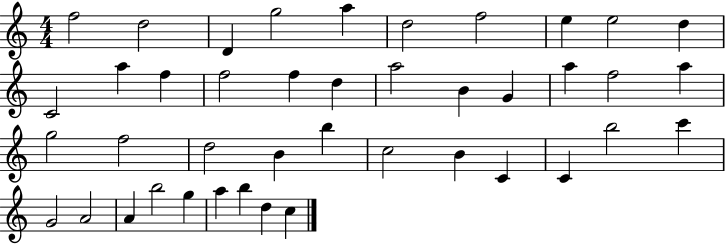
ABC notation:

X:1
T:
M:4/4
L:1/8
K:C
f4 d4 | D2 g4 a2 | d4 f4 | e2 e4 d2 |
C4 a2 f2 | f4 f2 d2 | a4 B2 G2 | a2 f4 a2 |
g4 f4 | d4 B2 b2 | c4 B2 C2 | C2 b4 c'2 |
G4 A4 | A2 b4 g2 | a2 b2 d2 c2 |]